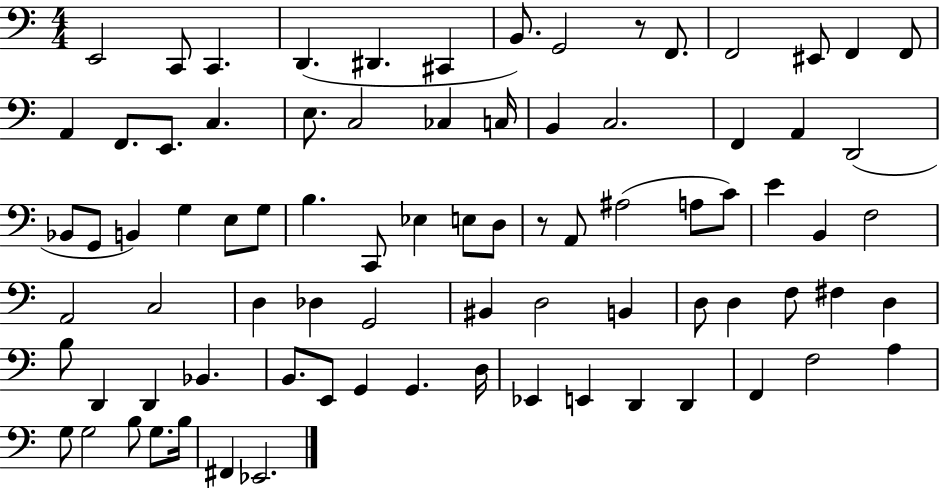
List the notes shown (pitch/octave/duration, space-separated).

E2/h C2/e C2/q. D2/q. D#2/q. C#2/q B2/e. G2/h R/e F2/e. F2/h E#2/e F2/q F2/e A2/q F2/e. E2/e. C3/q. E3/e. C3/h Cb3/q C3/s B2/q C3/h. F2/q A2/q D2/h Bb2/e G2/e B2/q G3/q E3/e G3/e B3/q. C2/e Eb3/q E3/e D3/e R/e A2/e A#3/h A3/e C4/e E4/q B2/q F3/h A2/h C3/h D3/q Db3/q G2/h B#2/q D3/h B2/q D3/e D3/q F3/e F#3/q D3/q B3/e D2/q D2/q Bb2/q. B2/e. E2/e G2/q G2/q. D3/s Eb2/q E2/q D2/q D2/q F2/q F3/h A3/q G3/e G3/h B3/e G3/e. B3/s F#2/q Eb2/h.